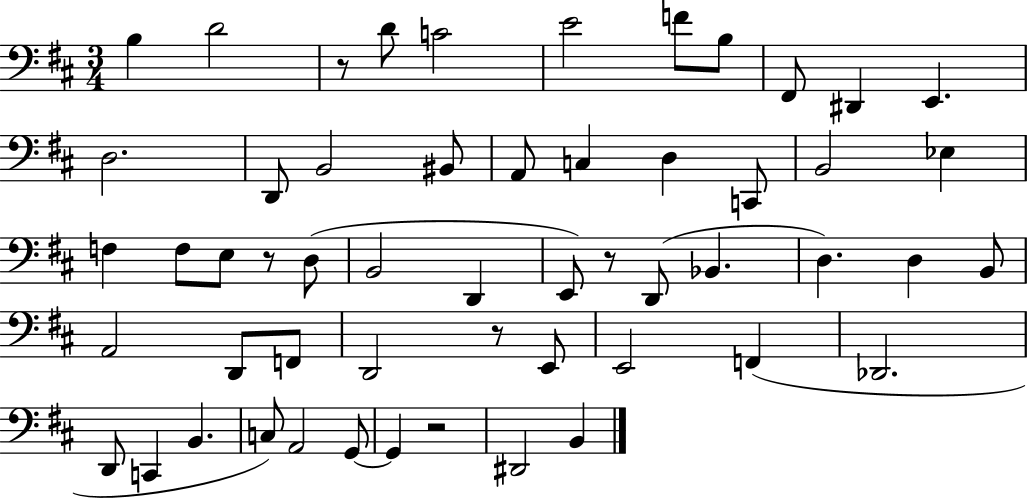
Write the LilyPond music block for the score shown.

{
  \clef bass
  \numericTimeSignature
  \time 3/4
  \key d \major
  b4 d'2 | r8 d'8 c'2 | e'2 f'8 b8 | fis,8 dis,4 e,4. | \break d2. | d,8 b,2 bis,8 | a,8 c4 d4 c,8 | b,2 ees4 | \break f4 f8 e8 r8 d8( | b,2 d,4 | e,8) r8 d,8( bes,4. | d4.) d4 b,8 | \break a,2 d,8 f,8 | d,2 r8 e,8 | e,2 f,4( | des,2. | \break d,8 c,4 b,4. | c8) a,2 g,8~ | g,4 r2 | dis,2 b,4 | \break \bar "|."
}